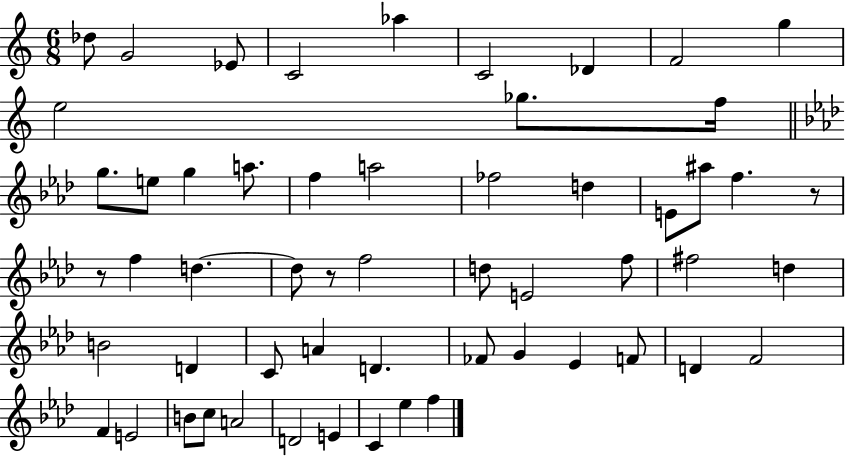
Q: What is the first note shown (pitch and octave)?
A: Db5